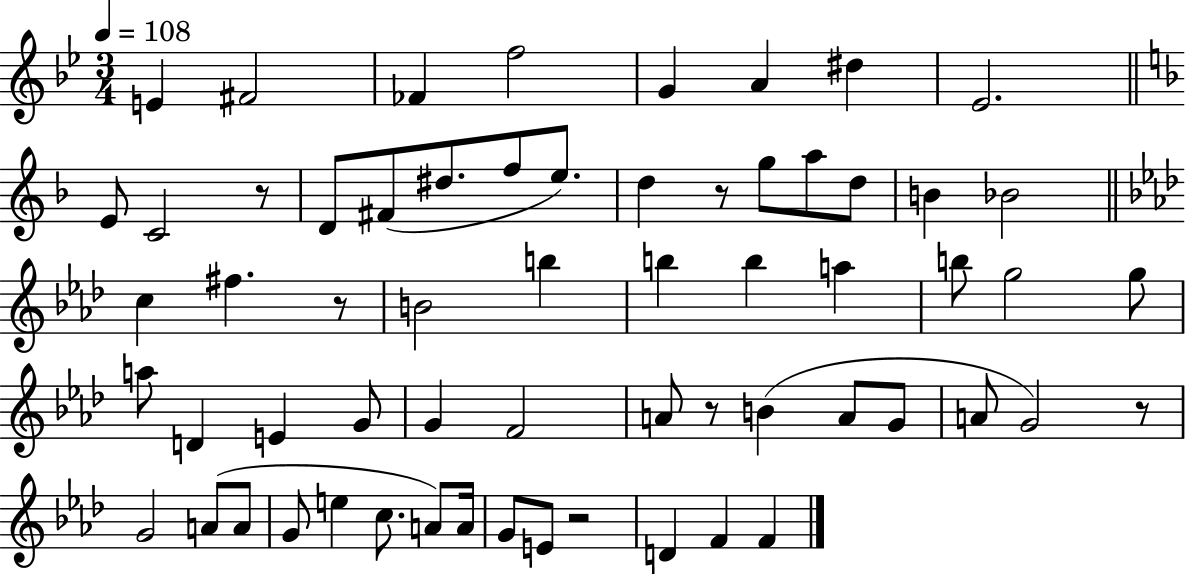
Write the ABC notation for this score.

X:1
T:
M:3/4
L:1/8
Q:1/4=108
K:Bb
=E2 ^F4 | _F2 =f4 | G2 A2 ^d2 | E6 ||
K:F
E C4 z | D (^F ^d3/2 =f e3/2) | d2 z g a d | =B2 _B4 ||
K:Fm
c2 ^f3 z | =B4 =b2 | =b2 =b2 =a2 | =b g4 g |
=a =D2 =E2 G | G2 F4 | =A z (=B2 =A G | =A G4) z |
G4 (=A =A | G =e2 c3/2 =A) =A/2 | G =E z4 | =D2 F2 F2 |]